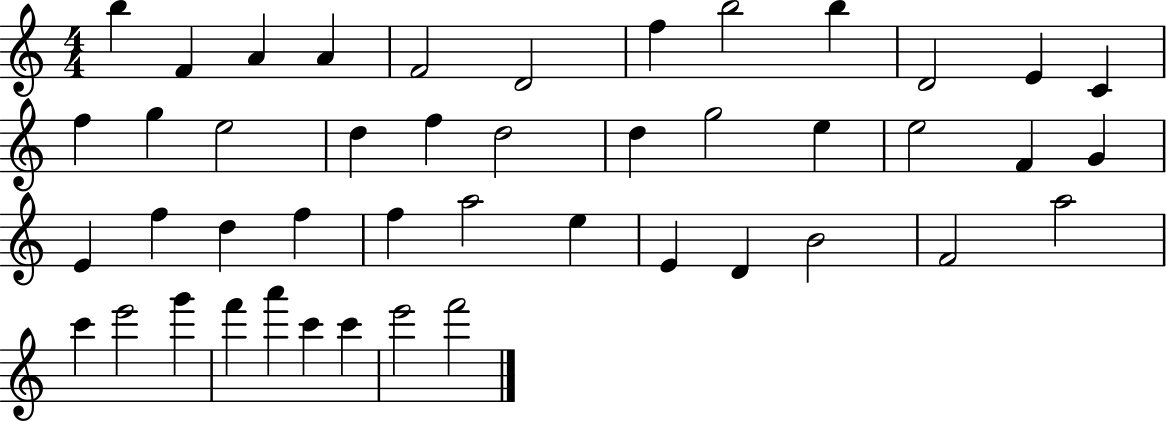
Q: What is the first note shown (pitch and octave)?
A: B5